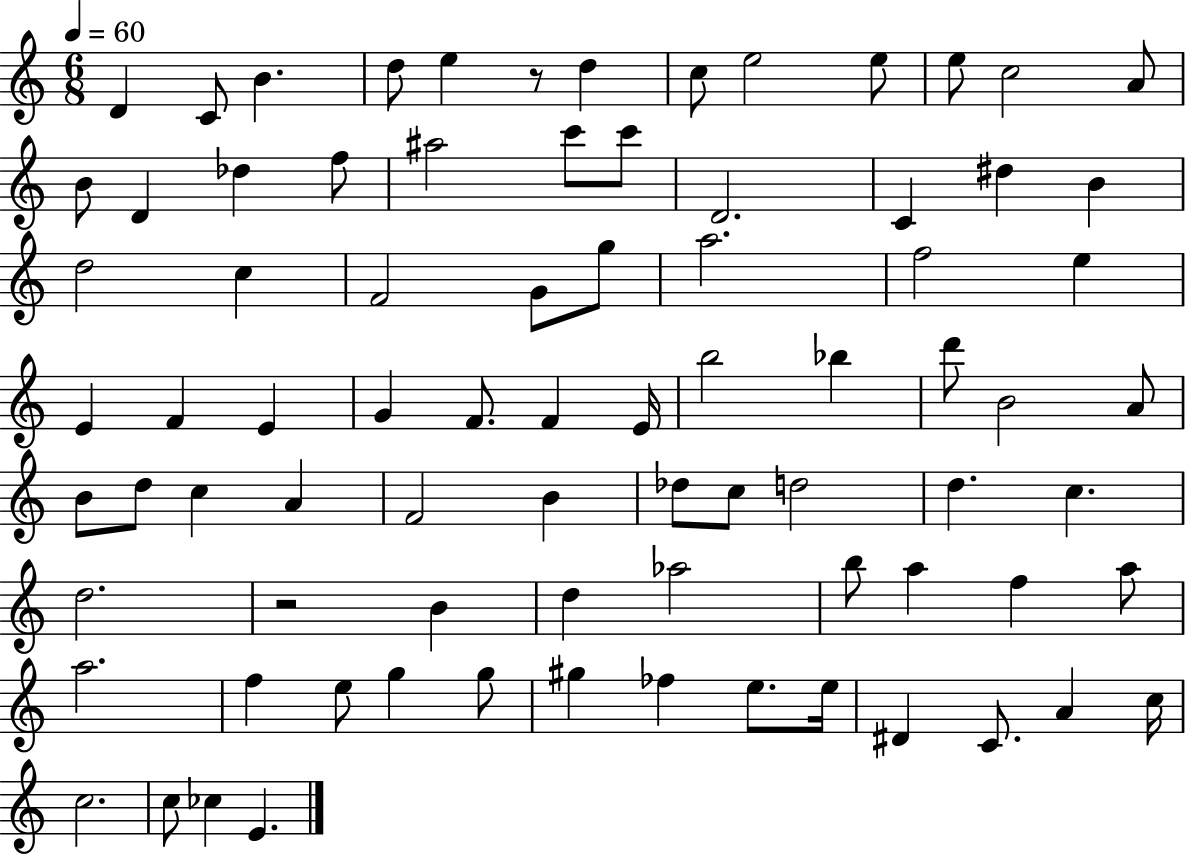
D4/q C4/e B4/q. D5/e E5/q R/e D5/q C5/e E5/h E5/e E5/e C5/h A4/e B4/e D4/q Db5/q F5/e A#5/h C6/e C6/e D4/h. C4/q D#5/q B4/q D5/h C5/q F4/h G4/e G5/e A5/h. F5/h E5/q E4/q F4/q E4/q G4/q F4/e. F4/q E4/s B5/h Bb5/q D6/e B4/h A4/e B4/e D5/e C5/q A4/q F4/h B4/q Db5/e C5/e D5/h D5/q. C5/q. D5/h. R/h B4/q D5/q Ab5/h B5/e A5/q F5/q A5/e A5/h. F5/q E5/e G5/q G5/e G#5/q Fb5/q E5/e. E5/s D#4/q C4/e. A4/q C5/s C5/h. C5/e Cb5/q E4/q.